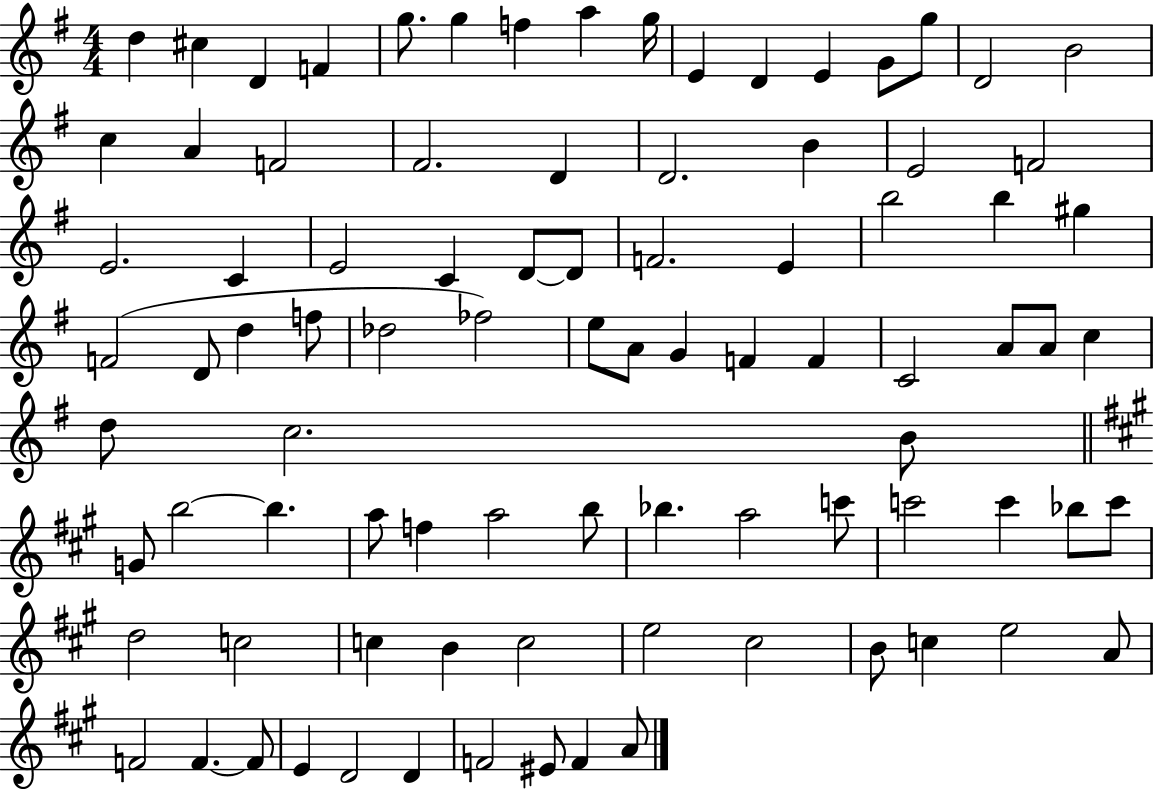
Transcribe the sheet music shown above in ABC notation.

X:1
T:
M:4/4
L:1/8
K:G
d2 ^c2 D2 =F2 | g3/2 g2 =f2 a2 g/2 | E2 D2 E2 G g | D4 B4 |
c2 A2 =F4 | F6 D2 | D6 B2 | E4 =F4 |
E6 C2 | E4 C2 D- D | =F6 E2 | b4 b2 ^g2 |
(=F4 D d2 =f | _d4 _f4) | e A G2 =F2 =F2 | C4 A A c2 |
d c6 B ||
K:A
=G b4- b3 | a =f2 a4 b | _b3 a4 =c' | =c'4 =c'2 _b =c' |
d4 =c4 | =c2 B2 =c4 | e4 c4 | B =c2 e4 A |
=F4 =F3- =F | E2 D4 D2 | =F4 ^E =F2 A |]